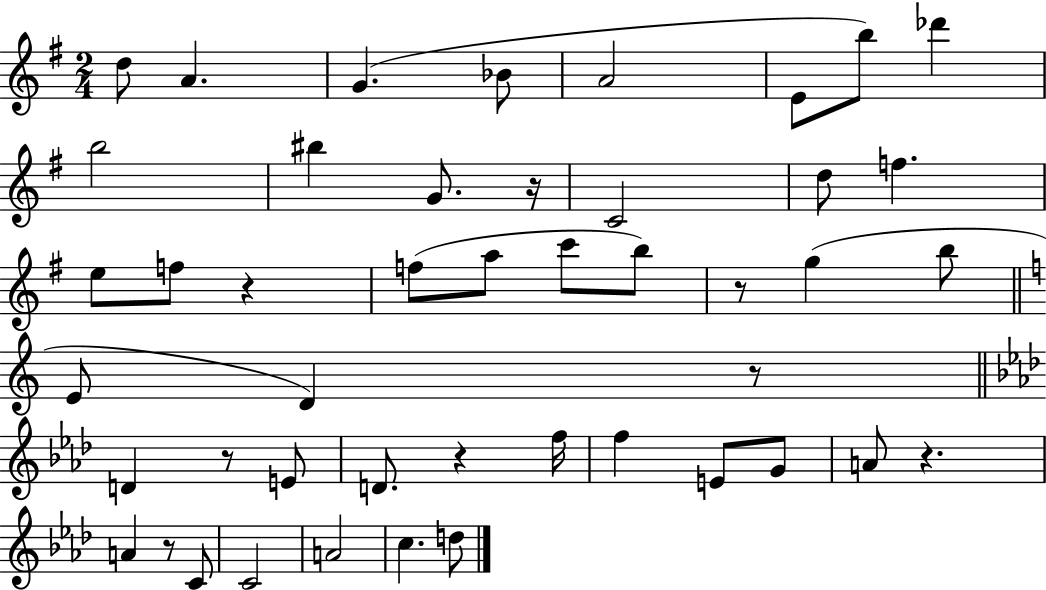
{
  \clef treble
  \numericTimeSignature
  \time 2/4
  \key g \major
  d''8 a'4. | g'4.( bes'8 | a'2 | e'8 b''8) des'''4 | \break b''2 | bis''4 g'8. r16 | c'2 | d''8 f''4. | \break e''8 f''8 r4 | f''8( a''8 c'''8 b''8) | r8 g''4( b''8 | \bar "||" \break \key a \minor e'8 d'4) r8 | \bar "||" \break \key f \minor d'4 r8 e'8 | d'8. r4 f''16 | f''4 e'8 g'8 | a'8 r4. | \break a'4 r8 c'8 | c'2 | a'2 | c''4. d''8 | \break \bar "|."
}